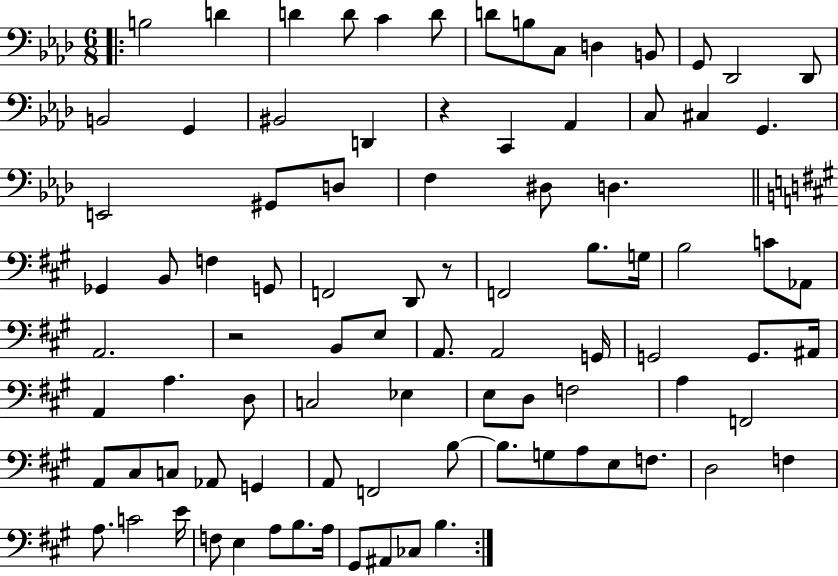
B3/h D4/q D4/q D4/e C4/q D4/e D4/e B3/e C3/e D3/q B2/e G2/e Db2/h Db2/e B2/h G2/q B#2/h D2/q R/q C2/q Ab2/q C3/e C#3/q G2/q. E2/h G#2/e D3/e F3/q D#3/e D3/q. Gb2/q B2/e F3/q G2/e F2/h D2/e R/e F2/h B3/e. G3/s B3/h C4/e Ab2/e A2/h. R/h B2/e E3/e A2/e. A2/h G2/s G2/h G2/e. A#2/s A2/q A3/q. D3/e C3/h Eb3/q E3/e D3/e F3/h A3/q F2/h A2/e C#3/e C3/e Ab2/e G2/q A2/e F2/h B3/e B3/e. G3/e A3/e E3/e F3/e. D3/h F3/q A3/e. C4/h E4/s F3/e E3/q A3/e B3/e. A3/s G#2/e A#2/e Cb3/e B3/q.